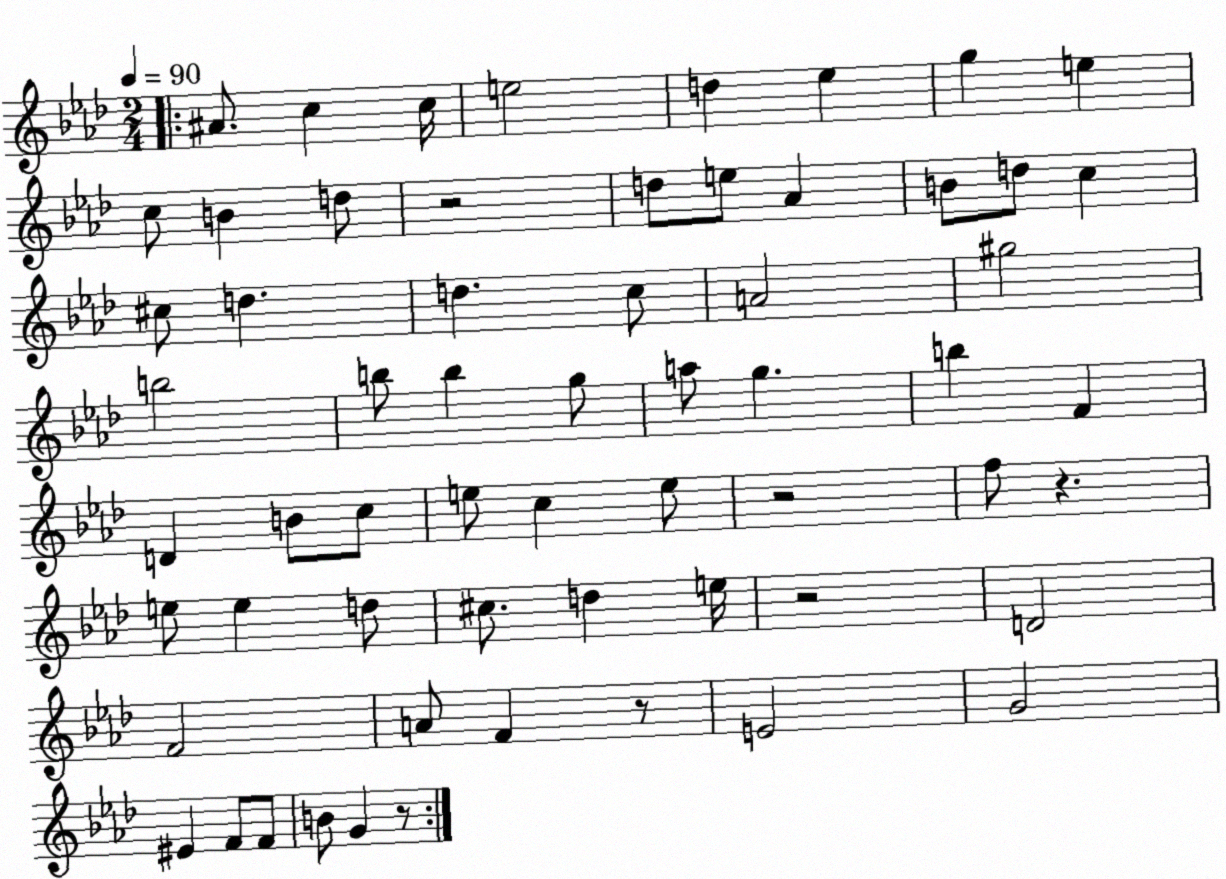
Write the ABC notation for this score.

X:1
T:
M:2/4
L:1/8
Q:1/4=90
K:Ab
|: ^A3/2 c2 c/2 | =e4 | =d2 e2 | g2 =e2 |
c =B2 =d | z4 | =d =e A2 | =B =d c2 |
^c =d3 | =d3 c | =A4 | ^g4 |
=b4 | =b =b2 g | =a g3 | =b2 F2 |
=D2 =B c | =e c2 =e | z4 | f z3 |
=e =e2 =d | ^c3/2 =d2 =e/2 | z4 | =D4 |
F4 | =A F2 z | =E4 | G4 |
^E2 F F | =B G2 z :|